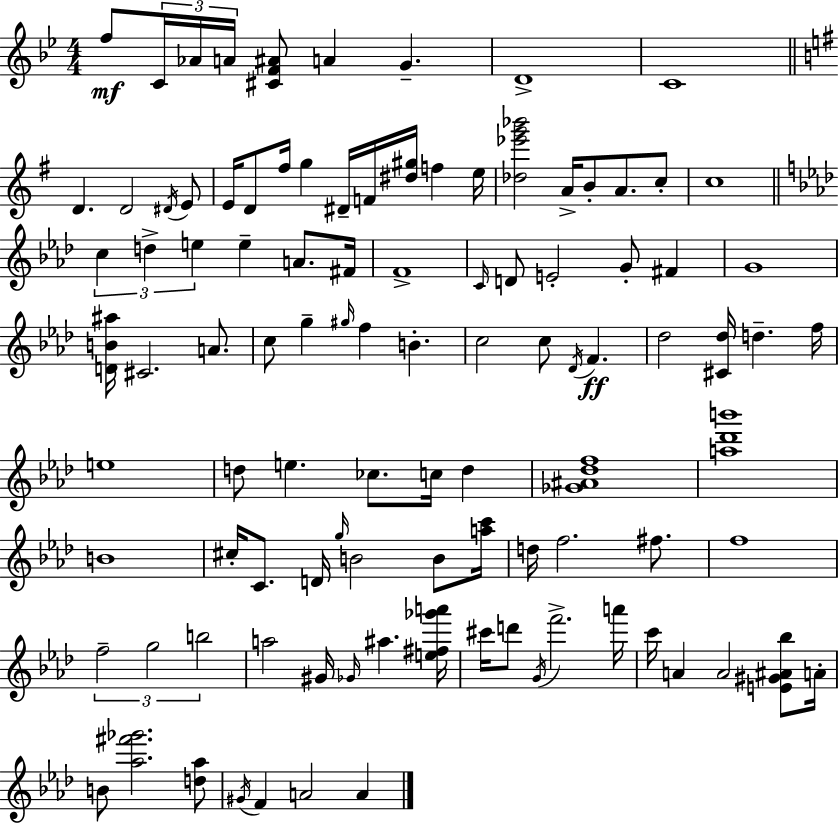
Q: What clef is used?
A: treble